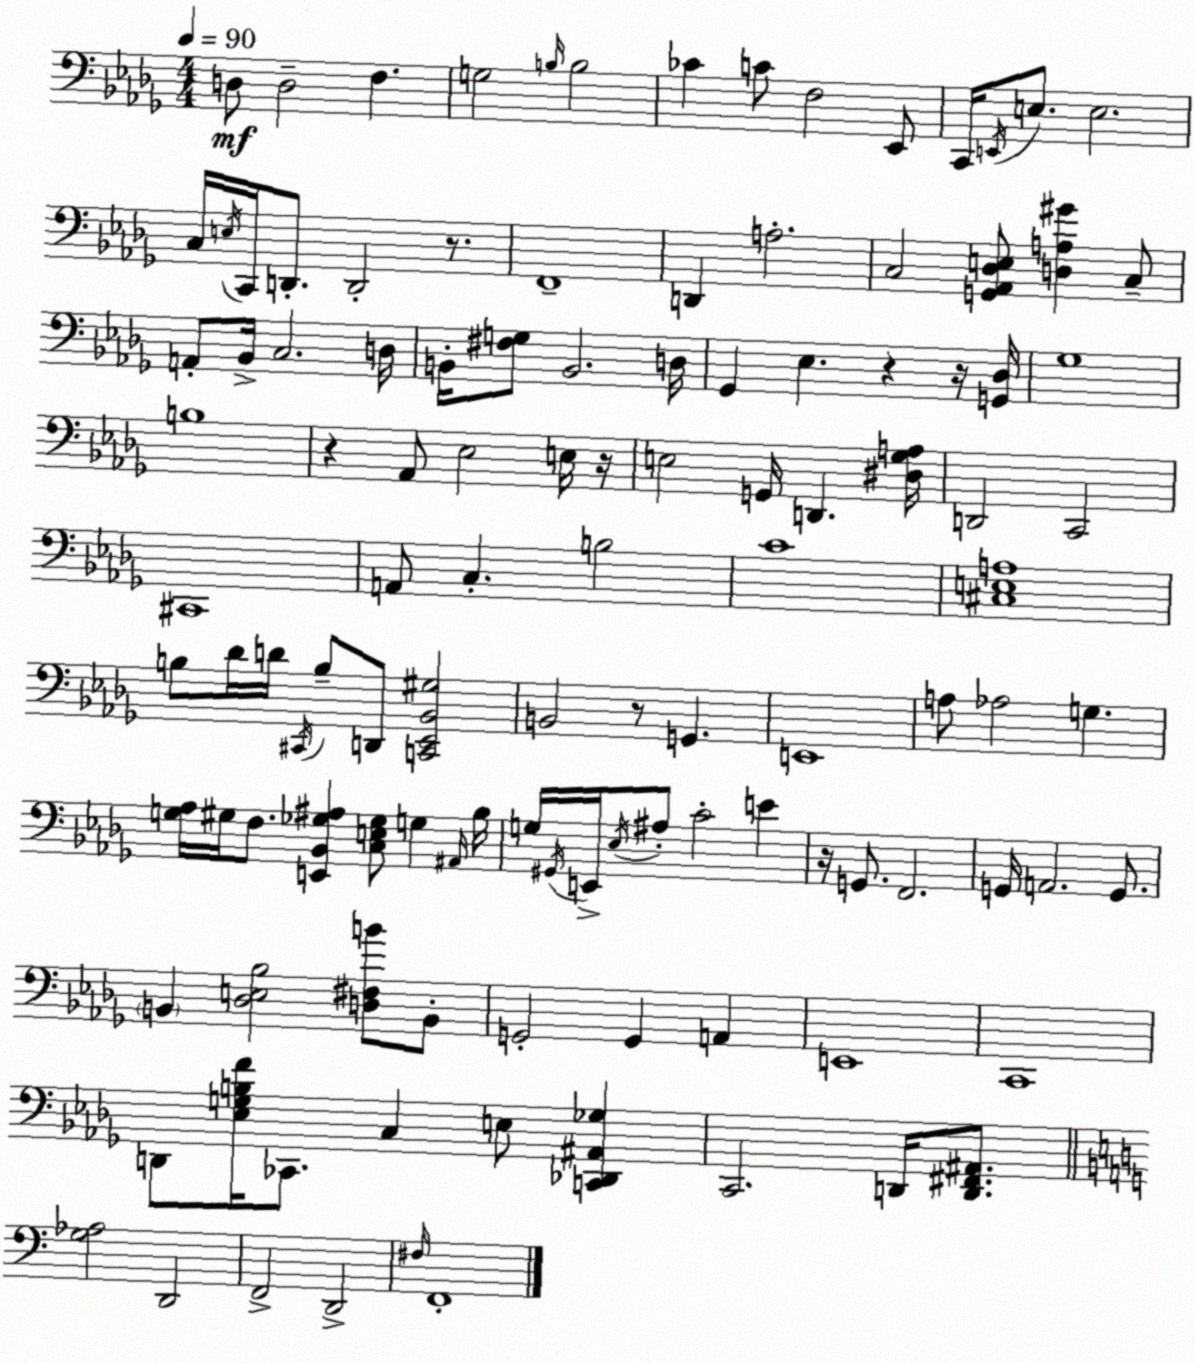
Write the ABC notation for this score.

X:1
T:
M:4/4
L:1/8
Q:1/4=90
K:Bbm clef=bass
!mf!=D, !tenuto!=D,4 F,3 | =G,4 {=B,/2} =B,4 | _C2 =C F,4 E,, | C,,/2 {/=E,,/2} =E,3/2 =E,6 |
C,/2 {/=E,/2} C,,/2 .=D,,3/2 .=D,,4 z3/2 | !tenuto!F,,8 | =D,,2 .=A,6 | C,4 [=G,,A,,D,=E,] [=D,=A,^G]2 !tenuto!C, |
.=A,, !accent!B,,/2 C,6 =D,/2 | .=B,,/2 [^F,=G,] =B,,6 =D,/2 | G,,2 E,3 z2 z/2 [=G,,D,]/2 | G,8 |
=B,8 | z2 A,, E,4 =E,/2 z/2 | =E,4 =G,,/2 =D,,3 [^D,_G,=A,]/2 | =D,,4 C,,4 |
^C,,8 | =A,, .C,3 =B,4 | C8 | [^C,=E,=A,]8 |
=B, D/2 =D/2 {/^C,,/2} !tenuto!=B, =D,, [=C,,E,,_B,,^G,]4 | =B,,4 z =G,,3 | =E,,8 | =A, _A,4 =G,3 |
[=G,A,]/2 ^G,/2 F,3/2 [=E,,B,,_G,^A,]2 [C,=E,_G,] =G,2 {^A,,/2} B,/2 | =G,/2 {/^G,,/2} !accent!=E,,/2 {/_E,/2} .^A, .C4 =E2 | z/2 =G,,3/2 F,,6 | =G,,/2 =A,,6 =G,,3/2 |
=B,,2 [D,=E,_B,]4 [=D,^F,=B] .=B,, | .=G,,4 =G,,2 =A,,2 | =E,,8 | C,,8 |
=D,, [E,=G,=B,F]/2 _C,,3/2 =C,2 =E, [=C,,_D,,^A,,_G,]2 | C,,6 =D,,/2 [=D,,^F,,^A,,]3/2 ||
K:C clef=bass
[G,_A,]4 D,,4 | !accent!F,,4 !accent!D,,4 | {^F,/2} .=F,,8 |]